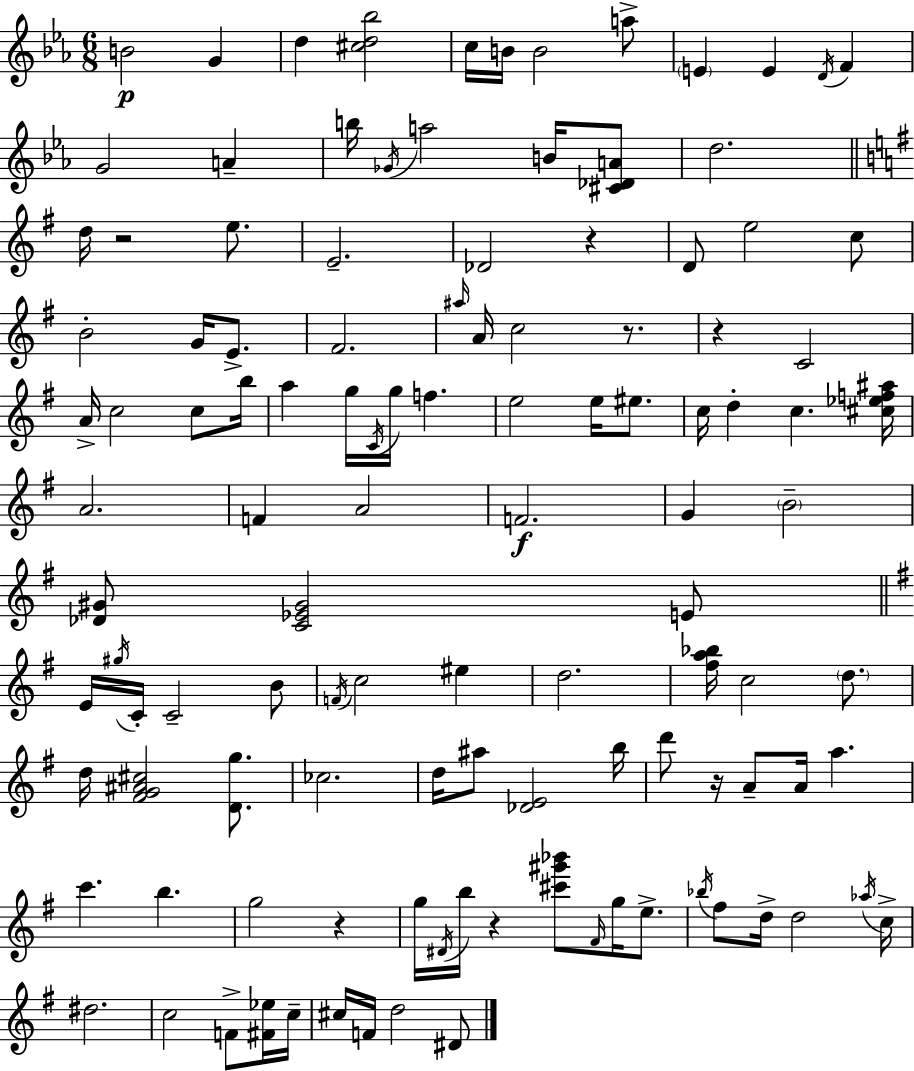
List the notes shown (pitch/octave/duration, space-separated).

B4/h G4/q D5/q [C#5,D5,Bb5]/h C5/s B4/s B4/h A5/e E4/q E4/q {D4/s} F4/q G4/h A4/q B5/s {Gb4/s} A5/h B4/s [C#4,Db4,A4]/e D5/h. D5/s R/h E5/e. E4/h. Db4/h R/q D4/e E5/h C5/e B4/h G4/s E4/e. F#4/h. {A#5/s} A4/s C5/h R/e. R/q C4/h A4/s C5/h C5/e B5/s A5/q G5/s {C4/s} G5/s F5/q. E5/h E5/s E#5/e. C5/s D5/q C5/q. [C#5,Eb5,F5,A#5]/s A4/h. F4/q A4/h F4/h. G4/q B4/h [Db4,G#4]/e [C4,Eb4,G#4]/h E4/e E4/s {G#5/s} C4/s C4/h B4/e {F4/s} C5/h E#5/q D5/h. [F#5,A5,Bb5]/s C5/h D5/e. D5/s [F#4,G4,A#4,C#5]/h [D4,G5]/e. Cb5/h. D5/s A#5/e [Db4,E4]/h B5/s D6/e R/s A4/e A4/s A5/q. C6/q. B5/q. G5/h R/q G5/s {D#4/s} B5/s R/q [C#6,G#6,Bb6]/e {F#4/s} G5/s E5/e. {Bb5/s} F#5/e D5/s D5/h {Ab5/s} C5/s D#5/h. C5/h F4/e [F#4,Eb5]/s C5/s C#5/s F4/s D5/h D#4/e